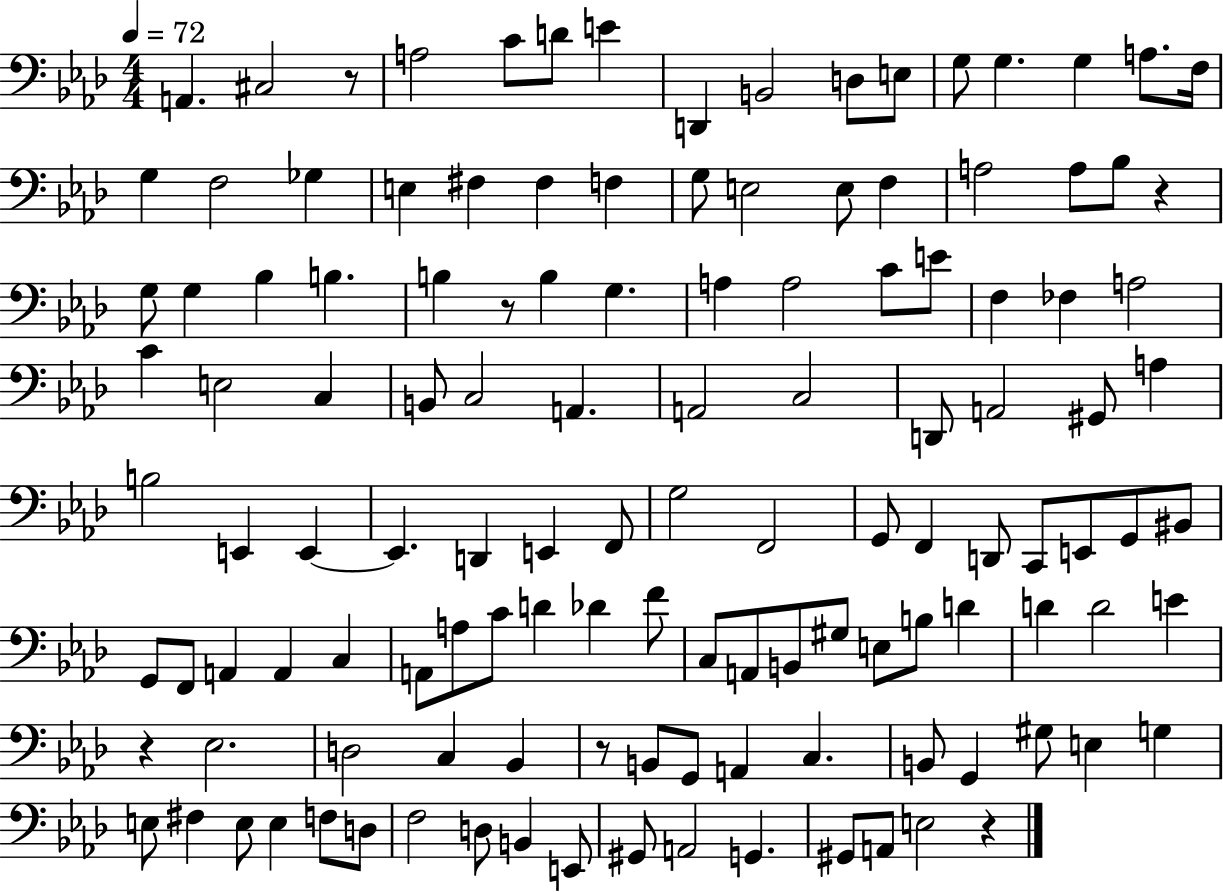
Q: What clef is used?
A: bass